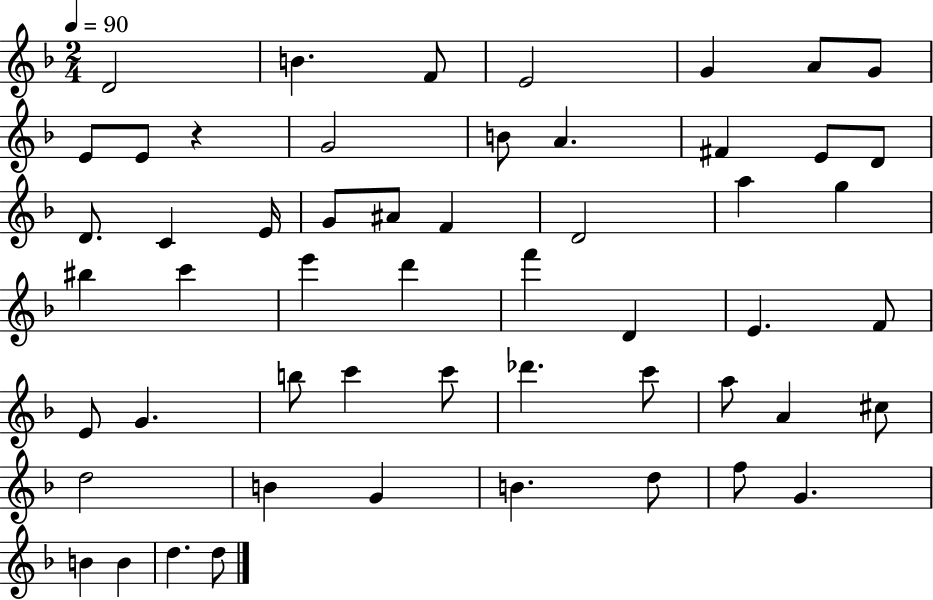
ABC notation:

X:1
T:
M:2/4
L:1/8
Q:1/4=90
K:F
D4 | =B3 F | E4 | G2 A G |
E E z2 | G4 | =B A3 | ^F2 E D |
D3/2 C2 E/2 | G ^A F2 | D4 | a2 g2 |
^b2 c'2 | e'2 d'2 | f'2 D2 | E3 F |
E G3 | =b c'2 c' | _d'3 c' | a A2 ^c |
d4 | =B2 G2 | =B3 d | f G3 |
=B2 =B2 | d3 d |]